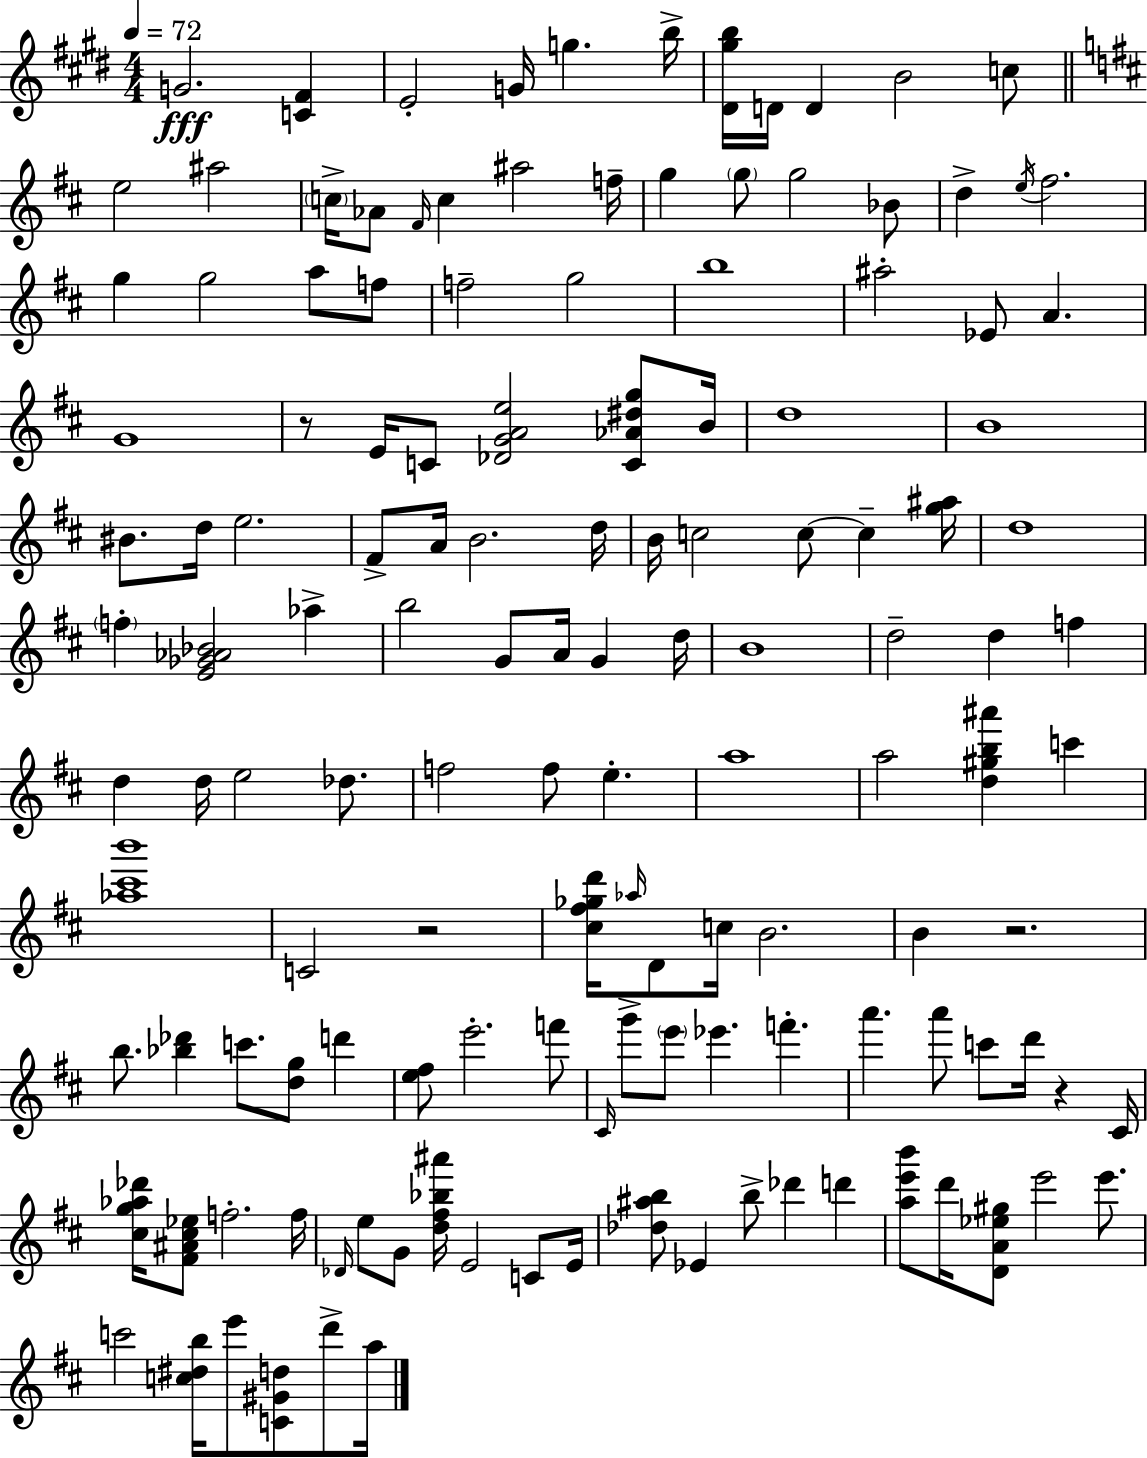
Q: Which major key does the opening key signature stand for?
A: E major